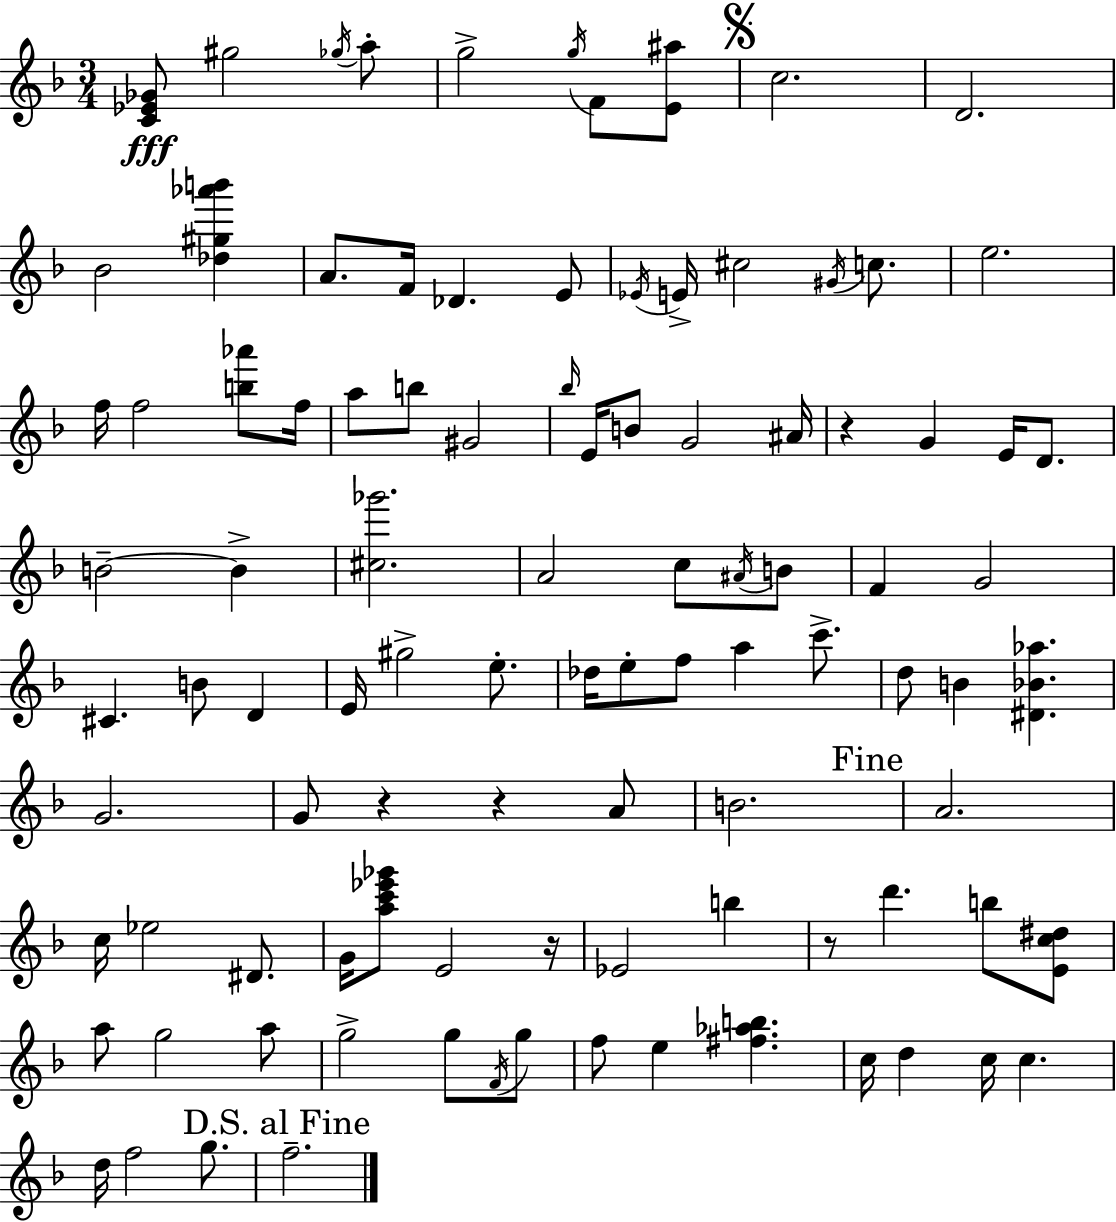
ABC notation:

X:1
T:
M:3/4
L:1/8
K:F
!fff![C_E_G] ^g4 {/_g/2} .a | !accent!g4 {/g/2} F [E^a] !segno!| c6 | D6 |
B4 [_d^g_a'=b']2 | A3/2 F/2 _D3 E | {/_E/2} !accent!=E/2 ^c4 {/^G/2} =c3/2 | e6 |
f/2 f4 [=b_a'] f/2 | a =b ^G4 | {b/2} E/2 =B G4 ^A/2 | z2 G2 E/2 D3/2 |
!tenuto!=B4- !accent!=B2 | [^c_g']6 | A4 c {/^A/2} =B | F2 G4 |
^C3 =B D2 | E/2 !accent!^g4 .e3/2 | _d/2 .e f a2 !accent!c'3/2 | d =B2 [^D_B_a]3 |
G6 | G z2 z2 A | =B6 "^Fine"| A6 |
c/2 _e4 ^D3/2 | G/2 [ac'_e'_g'] =E4 z/2 | _E4 =b2 | z d'3 =b [Ec^d] |
a g4 a | !accent!g4 g {/F/2} g | f e2 [^f_a=b]3 | c/2 d2 c/2 c3 |
d/2 f4 g3/2 | !tenuto!f6 "^D.S. al Fine"|]